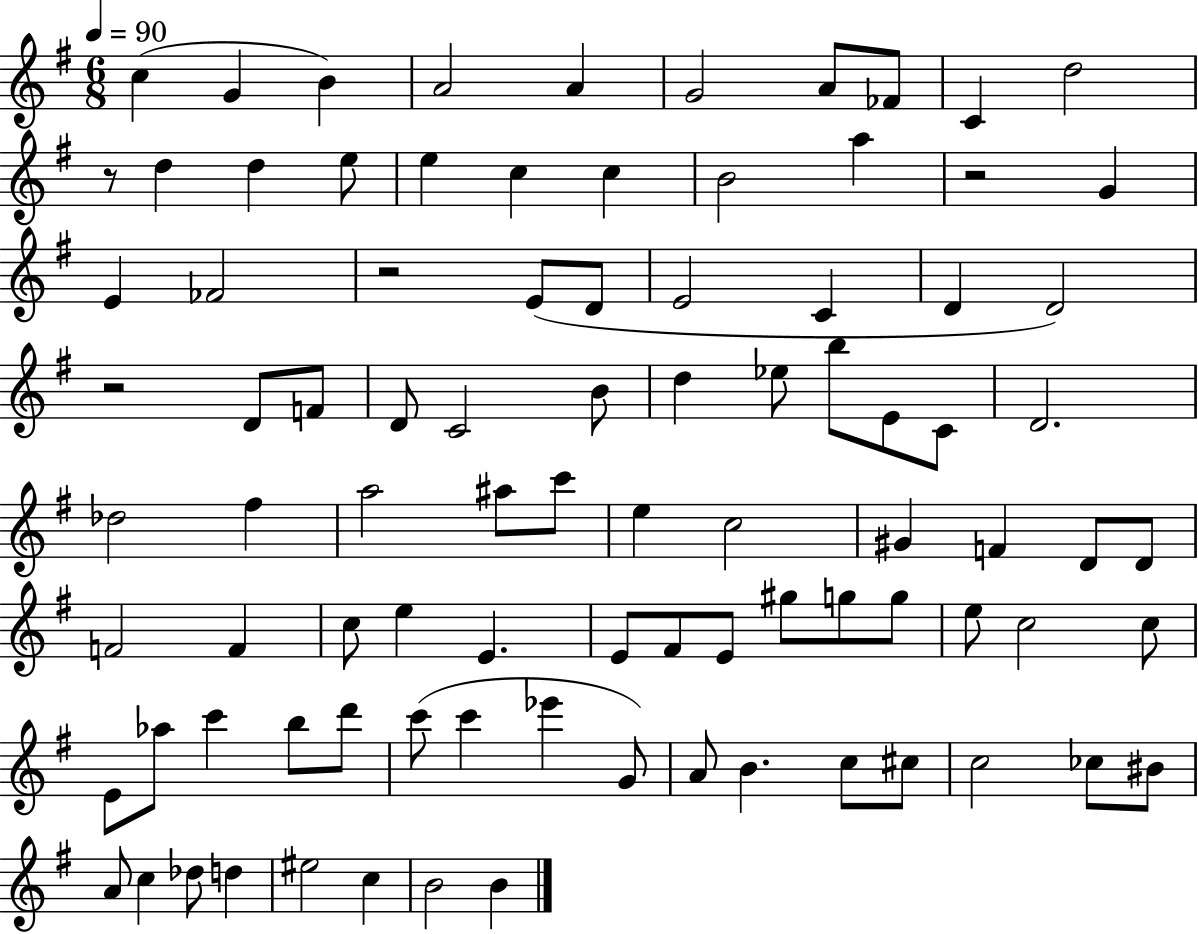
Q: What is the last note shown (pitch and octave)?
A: B4